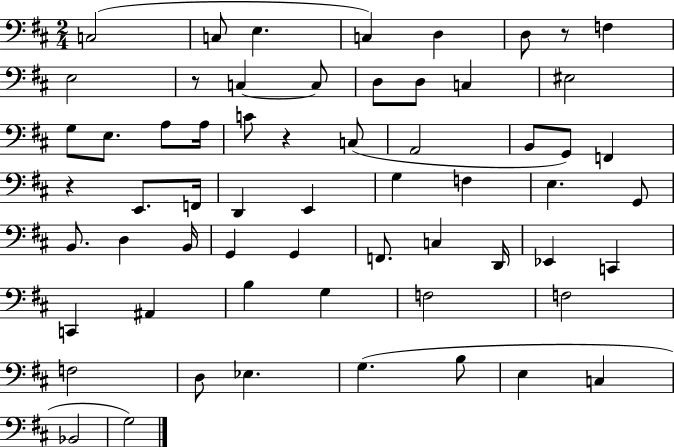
C3/h C3/e E3/q. C3/q D3/q D3/e R/e F3/q E3/h R/e C3/q C3/e D3/e D3/e C3/q E#3/h G3/e E3/e. A3/e A3/s C4/e R/q C3/e A2/h B2/e G2/e F2/q R/q E2/e. F2/s D2/q E2/q G3/q F3/q E3/q. G2/e B2/e. D3/q B2/s G2/q G2/q F2/e. C3/q D2/s Eb2/q C2/q C2/q A#2/q B3/q G3/q F3/h F3/h F3/h D3/e Eb3/q. G3/q. B3/e E3/q C3/q Bb2/h G3/h